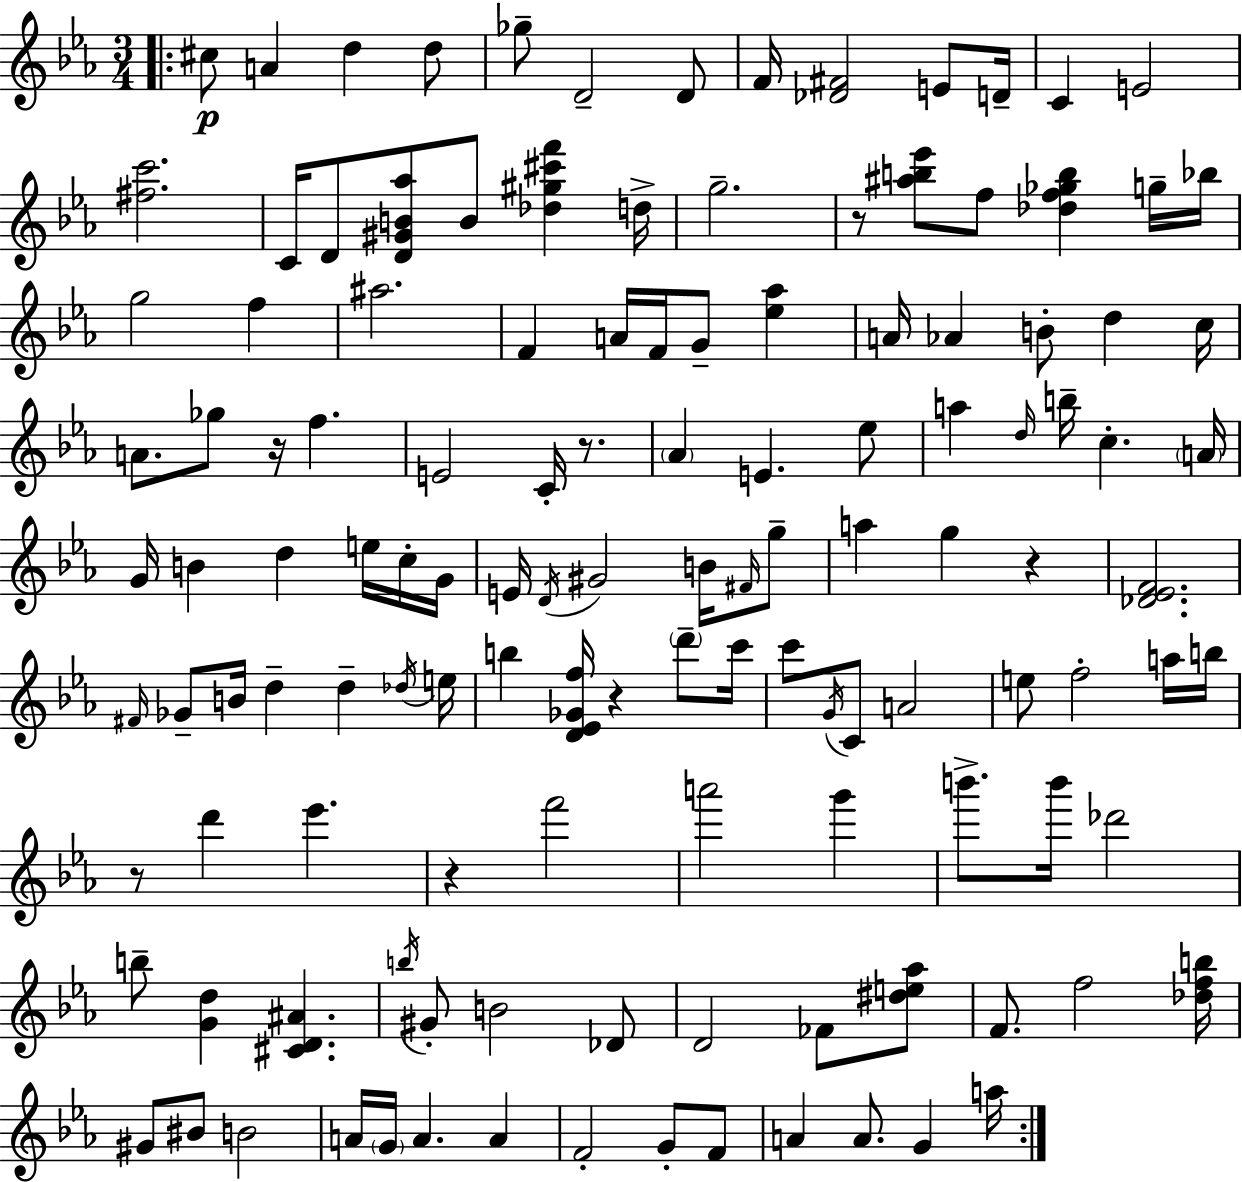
{
  \clef treble
  \numericTimeSignature
  \time 3/4
  \key c \minor
  \repeat volta 2 { \bar ".|:" cis''8\p a'4 d''4 d''8 | ges''8-- d'2-- d'8 | f'16 <des' fis'>2 e'8 d'16-- | c'4 e'2 | \break <fis'' c'''>2. | c'16 d'8 <d' gis' b' aes''>8 b'8 <des'' gis'' cis''' f'''>4 d''16-> | g''2.-- | r8 <ais'' b'' ees'''>8 f''8 <des'' f'' ges'' b''>4 g''16-- bes''16 | \break g''2 f''4 | ais''2. | f'4 a'16 f'16 g'8-- <ees'' aes''>4 | a'16 aes'4 b'8-. d''4 c''16 | \break a'8. ges''8 r16 f''4. | e'2 c'16-. r8. | \parenthesize aes'4 e'4. ees''8 | a''4 \grace { d''16 } b''16-- c''4.-. \parenthesize a'16 | \break g'16 b'4 d''4 e''16 c''16-. g'16 | e'16 \acciaccatura { d'16 } gis'2 b'16 \grace { fis'16 } g''8-- | a''4 g''4 r4 | <des' ees' f'>2. | \break \grace { fis'16 } ges'8-- b'16 d''4-- d''4-- \acciaccatura { des''16 } e''16 | b''4 <d' ees' ges' f''>16 r4 \parenthesize d'''8-- c'''16 | c'''8 \acciaccatura { g'16 } c'8 a'2 | e''8 f''2-. a''16 b''16 | \break r8 d'''4 ees'''4. | r4 f'''2 | a'''2 g'''4 | b'''8.-> b'''16 des'''2 | \break b''8-- <g' d''>4 <cis' d' ais'>4. | \acciaccatura { b''16 } gis'8-. b'2 des'8 | d'2 fes'8 <dis'' e'' aes''>8 | f'8. f''2 <des'' f'' b''>16 | \break gis'8 bis'8 b'2 | a'16 \parenthesize g'16 a'4. a'4 | f'2-. g'8-. f'8 | a'4 a'8. g'4 a''16 | \break }
}